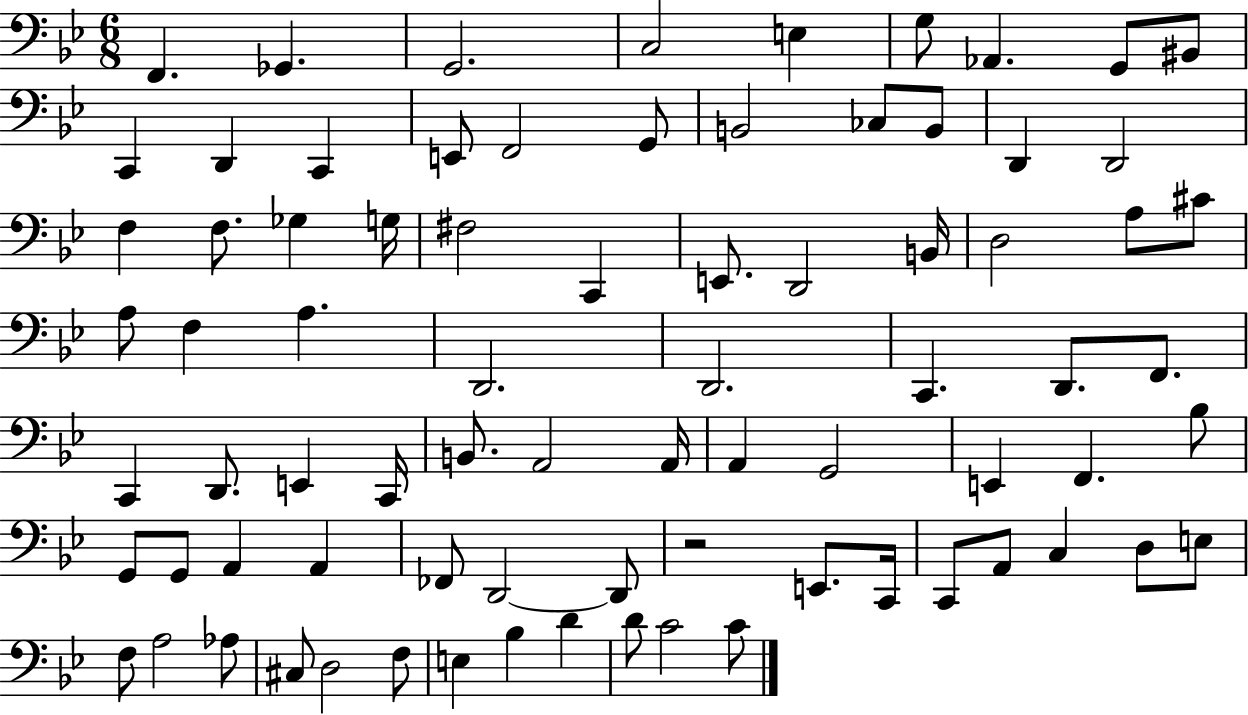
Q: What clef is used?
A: bass